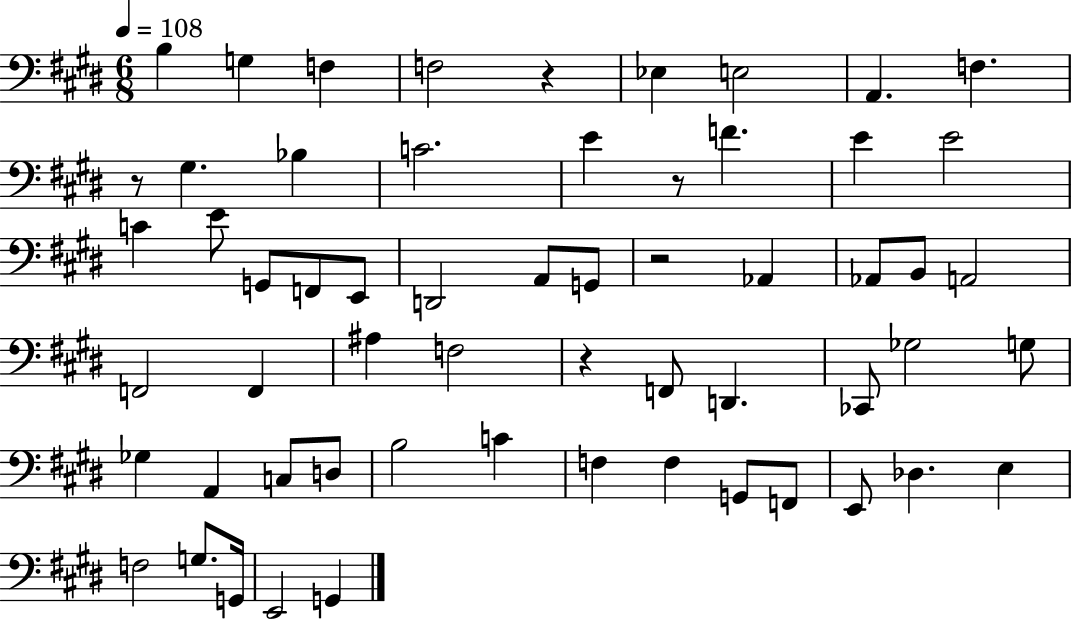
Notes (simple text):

B3/q G3/q F3/q F3/h R/q Eb3/q E3/h A2/q. F3/q. R/e G#3/q. Bb3/q C4/h. E4/q R/e F4/q. E4/q E4/h C4/q E4/e G2/e F2/e E2/e D2/h A2/e G2/e R/h Ab2/q Ab2/e B2/e A2/h F2/h F2/q A#3/q F3/h R/q F2/e D2/q. Cb2/e Gb3/h G3/e Gb3/q A2/q C3/e D3/e B3/h C4/q F3/q F3/q G2/e F2/e E2/e Db3/q. E3/q F3/h G3/e. G2/s E2/h G2/q